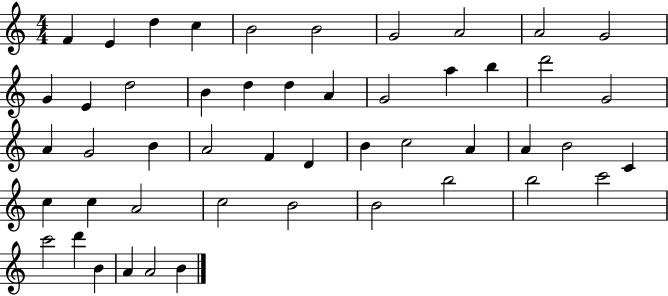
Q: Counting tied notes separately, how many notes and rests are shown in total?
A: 49